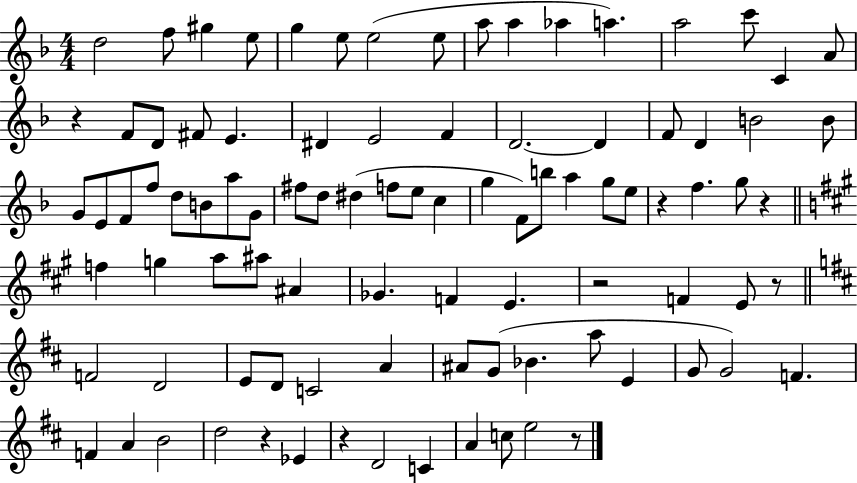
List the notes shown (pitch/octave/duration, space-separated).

D5/h F5/e G#5/q E5/e G5/q E5/e E5/h E5/e A5/e A5/q Ab5/q A5/q. A5/h C6/e C4/q A4/e R/q F4/e D4/e F#4/e E4/q. D#4/q E4/h F4/q D4/h. D4/q F4/e D4/q B4/h B4/e G4/e E4/e F4/e F5/e D5/e B4/e A5/e G4/e F#5/e D5/e D#5/q F5/e E5/e C5/q G5/q F4/e B5/e A5/q G5/e E5/e R/q F5/q. G5/e R/q F5/q G5/q A5/e A#5/e A#4/q Gb4/q. F4/q E4/q. R/h F4/q E4/e R/e F4/h D4/h E4/e D4/e C4/h A4/q A#4/e G4/e Bb4/q. A5/e E4/q G4/e G4/h F4/q. F4/q A4/q B4/h D5/h R/q Eb4/q R/q D4/h C4/q A4/q C5/e E5/h R/e